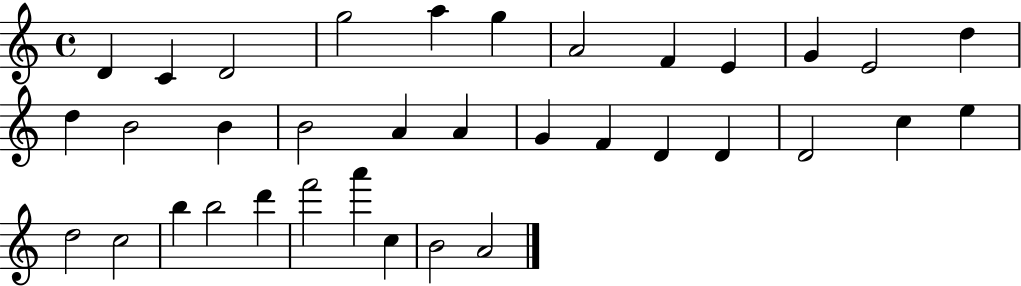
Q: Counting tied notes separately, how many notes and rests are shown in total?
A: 35